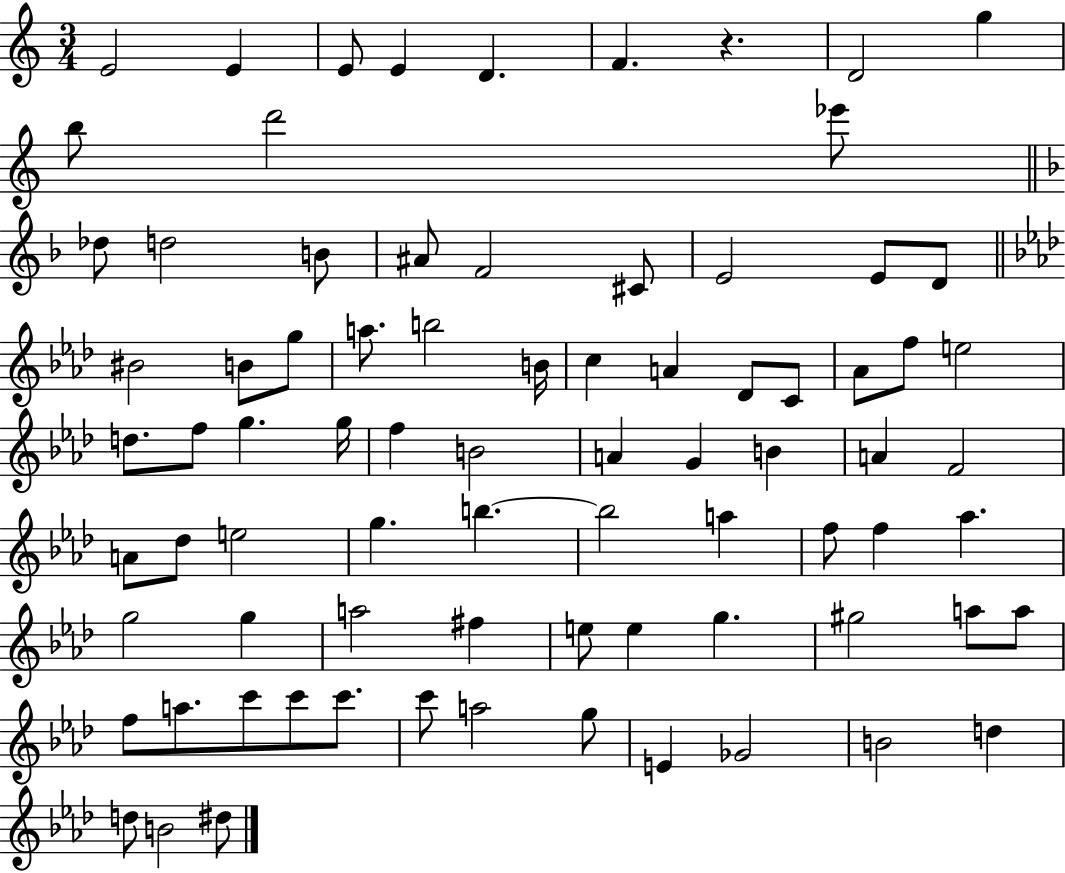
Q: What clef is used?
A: treble